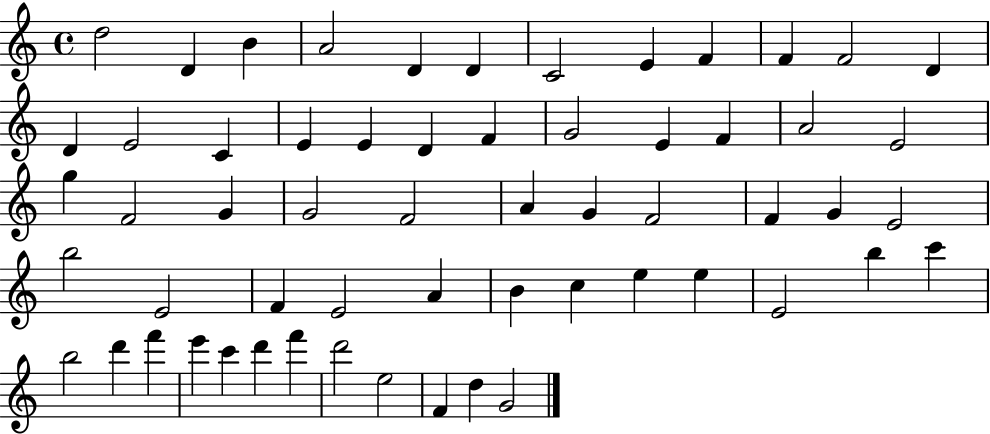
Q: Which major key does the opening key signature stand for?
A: C major